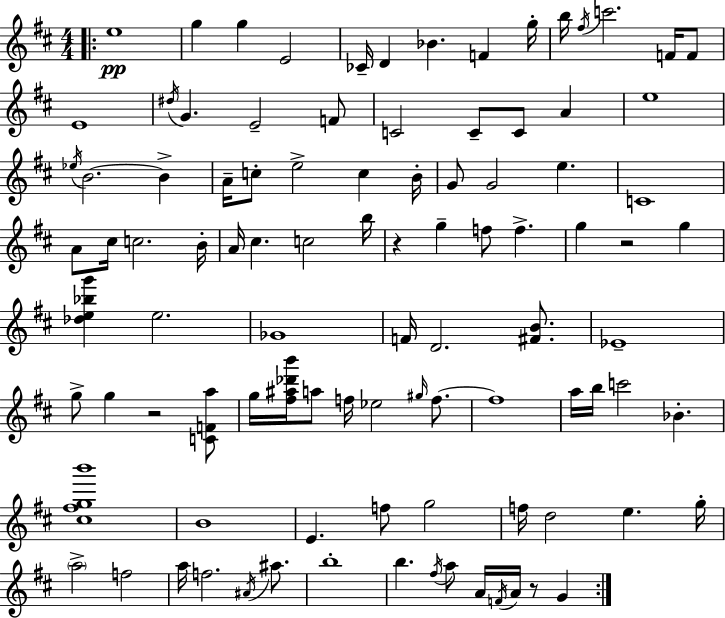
E5/w G5/q G5/q E4/h Cb4/s D4/q Bb4/q. F4/q G5/s B5/s {F#5/s} C6/h. F4/s F4/e E4/w {D#5/s} G4/q. E4/h F4/e C4/h C4/e C4/e A4/q E5/w {Eb5/s} B4/h. B4/q A4/s C5/e E5/h C5/q B4/s G4/e G4/h E5/q. C4/w A4/e C#5/s C5/h. B4/s A4/s C#5/q. C5/h B5/s R/q G5/q F5/e F5/q. G5/q R/h G5/q [Db5,E5,Bb5,G6]/q E5/h. Gb4/w F4/s D4/h. [F#4,B4]/e. Eb4/w G5/e G5/q R/h [C4,F4,A5]/e G5/s [F#5,A#5,Db6,B6]/s A5/e F5/s Eb5/h {G#5/s} F5/e. F5/w A5/s B5/s C6/h Bb4/q. [C#5,F#5,G5,B6]/w B4/w E4/q. F5/e G5/h F5/s D5/h E5/q. G5/s A5/h F5/h A5/s F5/h. {A#4/s} A#5/e. B5/w B5/q. {F#5/s} A5/e A4/s {F4/s} A4/s R/e G4/q